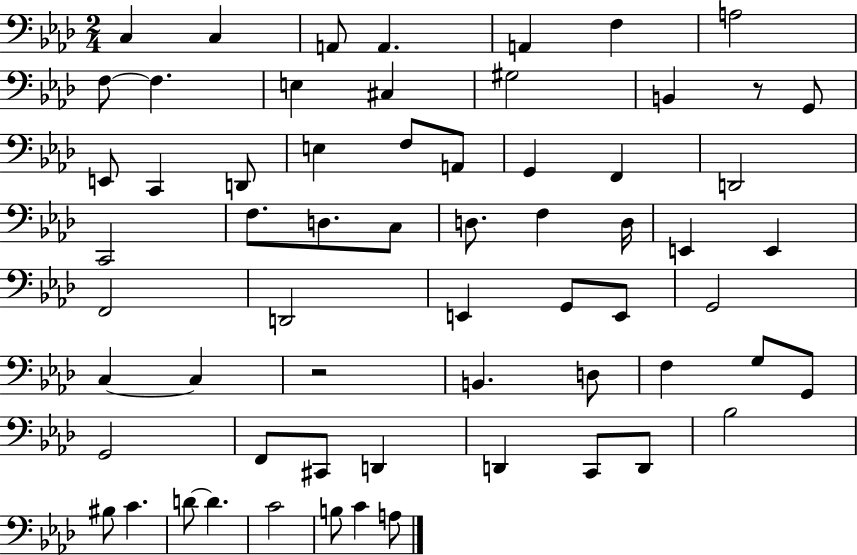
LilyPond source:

{
  \clef bass
  \numericTimeSignature
  \time 2/4
  \key aes \major
  c4 c4 | a,8 a,4. | a,4 f4 | a2 | \break f8~ f4. | e4 cis4 | gis2 | b,4 r8 g,8 | \break e,8 c,4 d,8 | e4 f8 a,8 | g,4 f,4 | d,2 | \break c,2 | f8. d8. c8 | d8. f4 d16 | e,4 e,4 | \break f,2 | d,2 | e,4 g,8 e,8 | g,2 | \break c4~ c4 | r2 | b,4. d8 | f4 g8 g,8 | \break g,2 | f,8 cis,8 d,4 | d,4 c,8 d,8 | bes2 | \break bis8 c'4. | d'8~ d'4. | c'2 | b8 c'4 a8 | \break \bar "|."
}